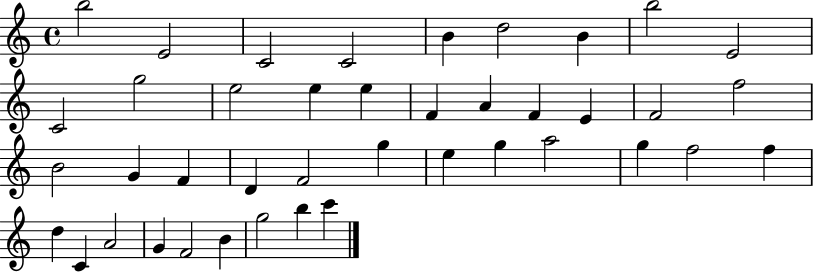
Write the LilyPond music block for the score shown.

{
  \clef treble
  \time 4/4
  \defaultTimeSignature
  \key c \major
  b''2 e'2 | c'2 c'2 | b'4 d''2 b'4 | b''2 e'2 | \break c'2 g''2 | e''2 e''4 e''4 | f'4 a'4 f'4 e'4 | f'2 f''2 | \break b'2 g'4 f'4 | d'4 f'2 g''4 | e''4 g''4 a''2 | g''4 f''2 f''4 | \break d''4 c'4 a'2 | g'4 f'2 b'4 | g''2 b''4 c'''4 | \bar "|."
}